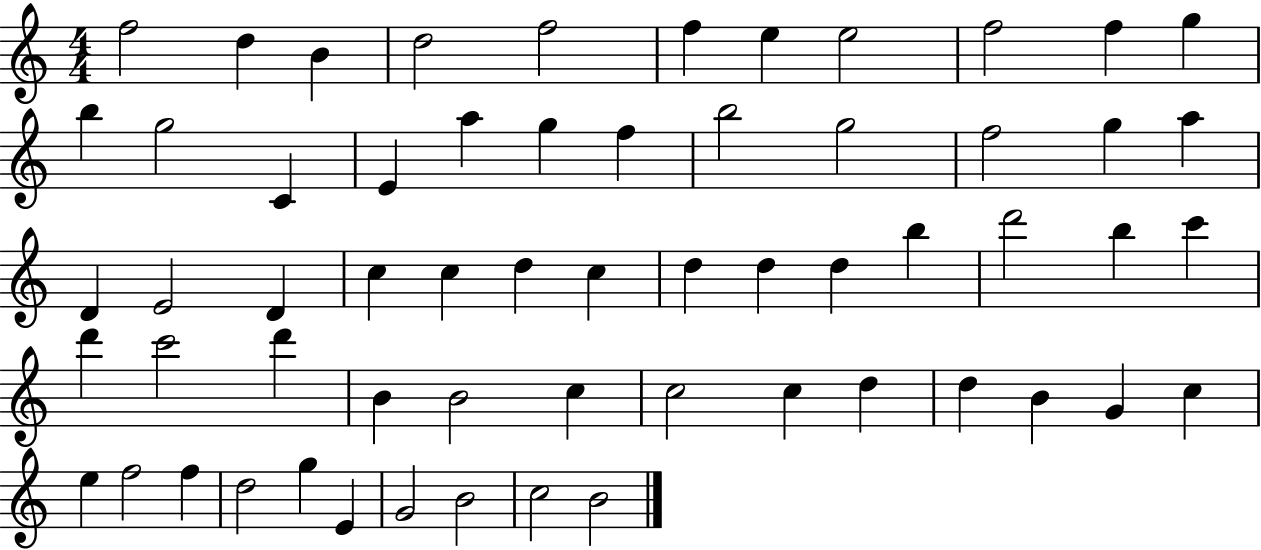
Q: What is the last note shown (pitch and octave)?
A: B4